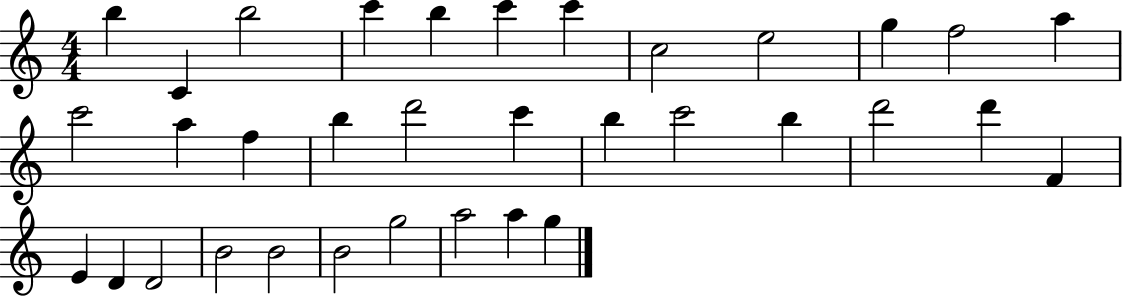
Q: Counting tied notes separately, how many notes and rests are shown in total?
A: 34